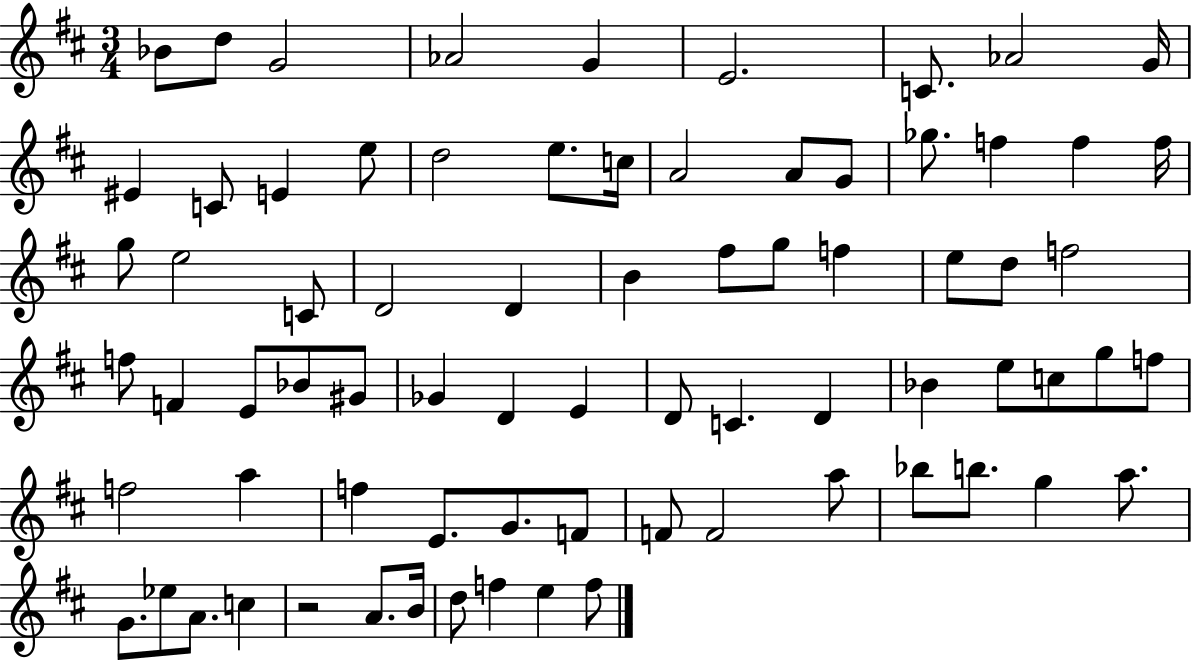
{
  \clef treble
  \numericTimeSignature
  \time 3/4
  \key d \major
  bes'8 d''8 g'2 | aes'2 g'4 | e'2. | c'8. aes'2 g'16 | \break eis'4 c'8 e'4 e''8 | d''2 e''8. c''16 | a'2 a'8 g'8 | ges''8. f''4 f''4 f''16 | \break g''8 e''2 c'8 | d'2 d'4 | b'4 fis''8 g''8 f''4 | e''8 d''8 f''2 | \break f''8 f'4 e'8 bes'8 gis'8 | ges'4 d'4 e'4 | d'8 c'4. d'4 | bes'4 e''8 c''8 g''8 f''8 | \break f''2 a''4 | f''4 e'8. g'8. f'8 | f'8 f'2 a''8 | bes''8 b''8. g''4 a''8. | \break g'8. ees''8 a'8. c''4 | r2 a'8. b'16 | d''8 f''4 e''4 f''8 | \bar "|."
}